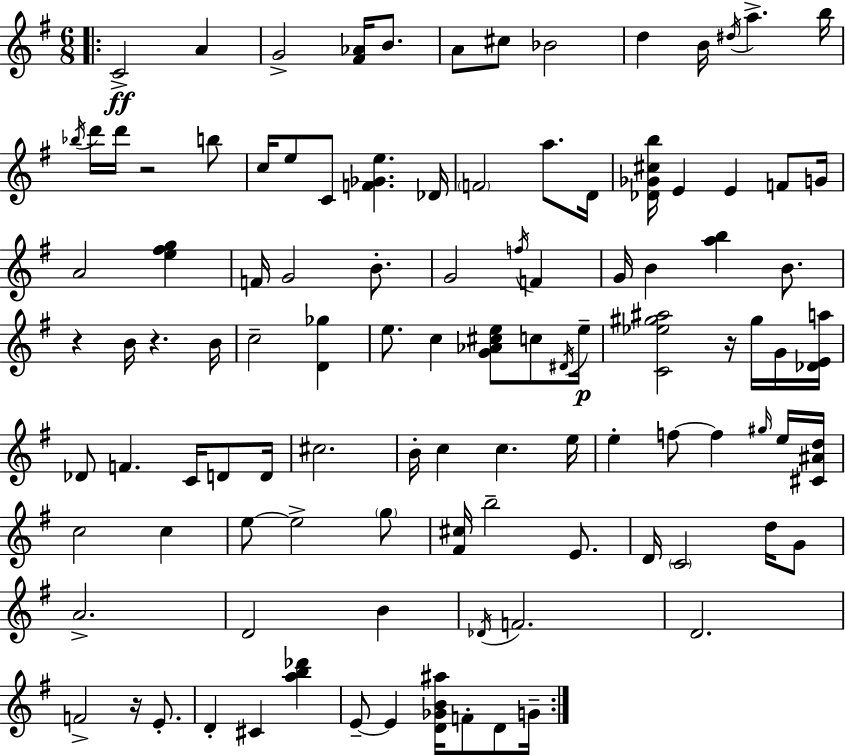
X:1
T:
M:6/8
L:1/8
K:G
|: !ff!!accent!C4 A2 | !accent!G4 [F_A]/2 B3/2 | A ^c _B4 | d2 B/2 {/^d/2} !accent!a3 b/2 |
{/_b/2} d'/2 d'/2 z4 =b | c/2 e C [=F_Ge]3 _D/2 | =F4 a3/2 D/2 | [_D_G^cb]/2 E2 E2 =F =G/2 |
A4 [efg]2 | =F/2 G4 .B3/2 | G4 {/=f/2} =F2 | G/2 B2 [ab]2 B3/2 |
z2 B/2 z3 B/2 | !tenuto!c4 [D_g]2 | e3/2 c2 [G_A^ce] =c {/^D/2} !p!!tenuto!e/2 | [C_e^g^a]4 z/2 ^g/2 =G/2 [_D=E=a]/2 |
_D =F3 C/2 =D =D/2 | ^c6 | .B/2 c2 c3 e/2 | .e2 =f- =f2 {^g/2} e/2 [^C^Ad]/2 |
c4 c2 | e- !accent!e4 g | [F^c]/2 !tenuto!b4 E3/2 | D/2 C4 d/2 G |
!accent!A6 | D4 B2 | {/_D/2} =F6 | D6 |
!accent!=F4 z/2 .E3/2 | .D2 ^C2 [ab_d']2 | !tenuto!E- E2 [D_GB^a]/2 .=F D !tenuto!=G/2 :|